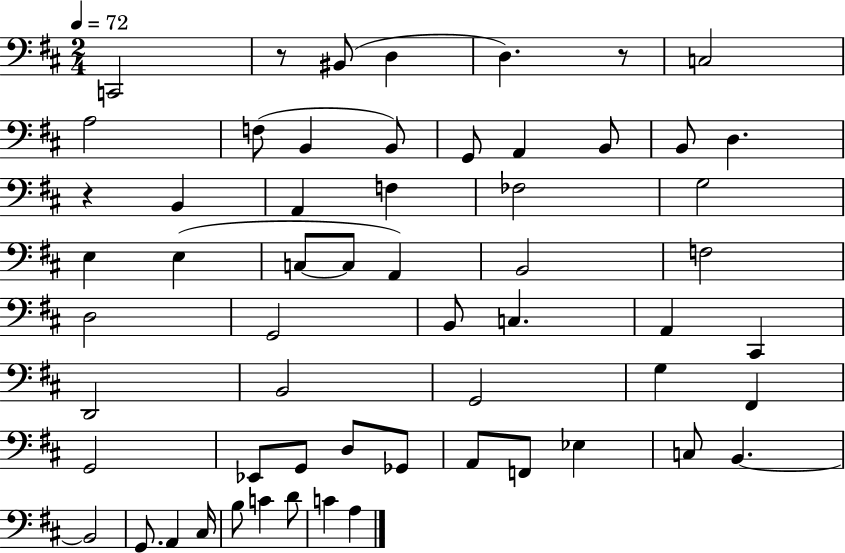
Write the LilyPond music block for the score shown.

{
  \clef bass
  \numericTimeSignature
  \time 2/4
  \key d \major
  \tempo 4 = 72
  c,2 | r8 bis,8( d4 | d4.) r8 | c2 | \break a2 | f8( b,4 b,8) | g,8 a,4 b,8 | b,8 d4. | \break r4 b,4 | a,4 f4 | fes2 | g2 | \break e4 e4( | c8~ c8 a,4) | b,2 | f2 | \break d2 | g,2 | b,8 c4. | a,4 cis,4 | \break d,2 | b,2 | g,2 | g4 fis,4 | \break g,2 | ees,8 g,8 d8 ges,8 | a,8 f,8 ees4 | c8 b,4.~ | \break b,2 | g,8. a,4 cis16 | b8 c'4 d'8 | c'4 a4 | \break \bar "|."
}